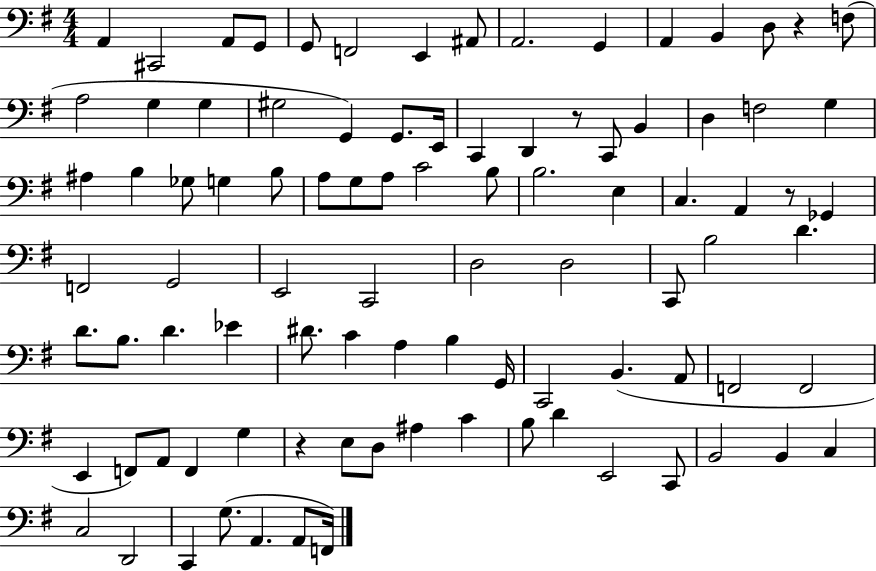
{
  \clef bass
  \numericTimeSignature
  \time 4/4
  \key g \major
  a,4 cis,2 a,8 g,8 | g,8 f,2 e,4 ais,8 | a,2. g,4 | a,4 b,4 d8 r4 f8( | \break a2 g4 g4 | gis2 g,4) g,8. e,16 | c,4 d,4 r8 c,8 b,4 | d4 f2 g4 | \break ais4 b4 ges8 g4 b8 | a8 g8 a8 c'2 b8 | b2. e4 | c4. a,4 r8 ges,4 | \break f,2 g,2 | e,2 c,2 | d2 d2 | c,8 b2 d'4. | \break d'8. b8. d'4. ees'4 | dis'8. c'4 a4 b4 g,16 | c,2 b,4.( a,8 | f,2 f,2 | \break e,4 f,8) a,8 f,4 g4 | r4 e8 d8 ais4 c'4 | b8 d'4 e,2 c,8 | b,2 b,4 c4 | \break c2 d,2 | c,4 g8.( a,4. a,8 f,16) | \bar "|."
}